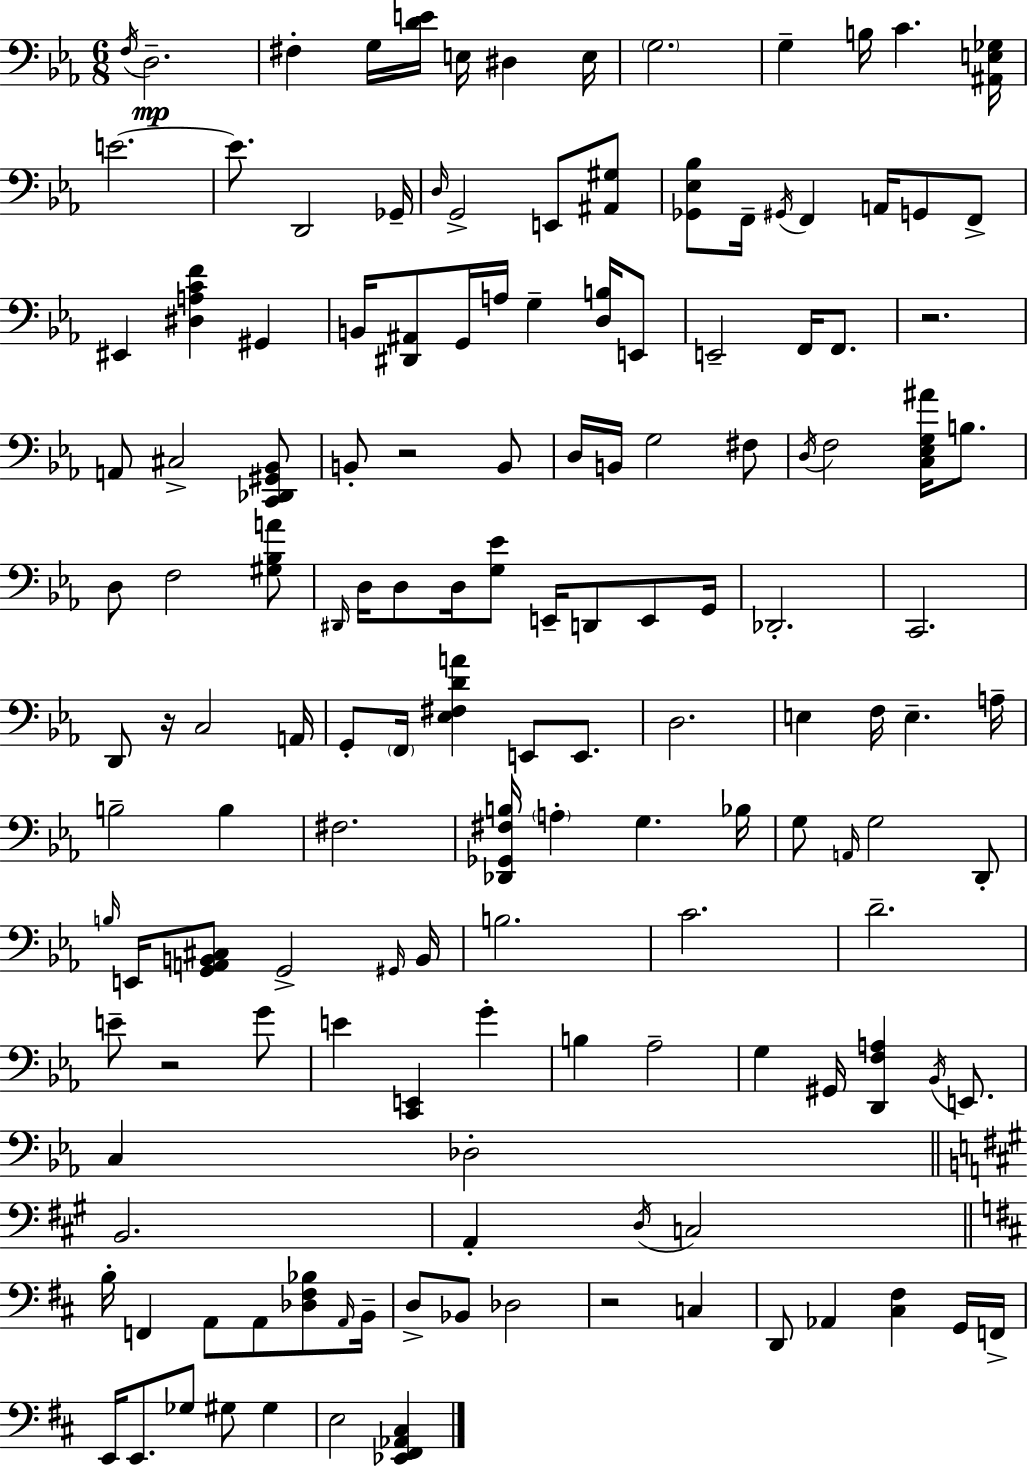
{F3/s} D3/h. F#3/q G3/s [D4,E4]/s E3/s D#3/q E3/s G3/h. G3/q B3/s C4/q. [A#2,E3,Gb3]/s E4/h. E4/e. D2/h Gb2/s {D3/s} G2/h E2/e [A#2,G#3]/e [Gb2,Eb3,Bb3]/e F2/s {G#2/s} F2/q A2/s G2/e F2/e E#2/q [D#3,A3,C4,F4]/q G#2/q B2/s [D#2,A#2]/e G2/s A3/s G3/q [D3,B3]/s E2/e E2/h F2/s F2/e. R/h. A2/e C#3/h [C2,Db2,G#2,Bb2]/e B2/e R/h B2/e D3/s B2/s G3/h F#3/e {D3/s} F3/h [C3,Eb3,G3,A#4]/s B3/e. D3/e F3/h [G#3,Bb3,A4]/e {D#2/s} D3/s D3/e D3/s [G3,Eb4]/e E2/s D2/e E2/e G2/s Db2/h. C2/h. D2/e R/s C3/h A2/s G2/e F2/s [Eb3,F#3,D4,A4]/q E2/e E2/e. D3/h. E3/q F3/s E3/q. A3/s B3/h B3/q F#3/h. [Db2,Gb2,F#3,B3]/s A3/q G3/q. Bb3/s G3/e {A2/s} G3/h D2/e {B3/s} E2/s [G2,A2,B2,C#3]/e G2/h {G#2/s} B2/s B3/h. C4/h. D4/h. E4/e R/h G4/e E4/q [C2,E2]/q G4/q B3/q Ab3/h G3/q G#2/s [D2,F3,A3]/q {Bb2/s} E2/e. C3/q Db3/h B2/h. A2/q {D3/s} C3/h B3/s F2/q A2/e A2/e [Db3,F#3,Bb3]/e {A2/s} B2/s D3/e Bb2/e Db3/h R/h C3/q D2/e Ab2/q [C#3,F#3]/q G2/s F2/s E2/s E2/e. Gb3/e G#3/e G#3/q E3/h [Eb2,F#2,Ab2,C#3]/q